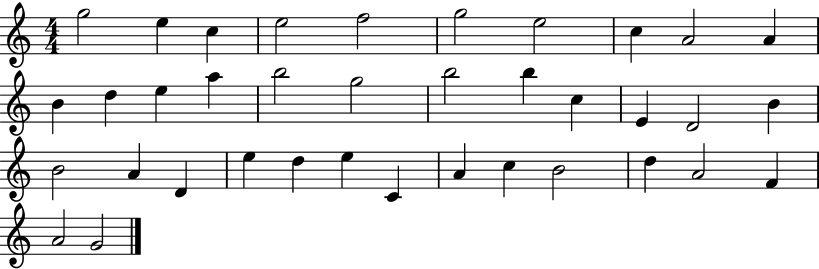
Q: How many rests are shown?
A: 0